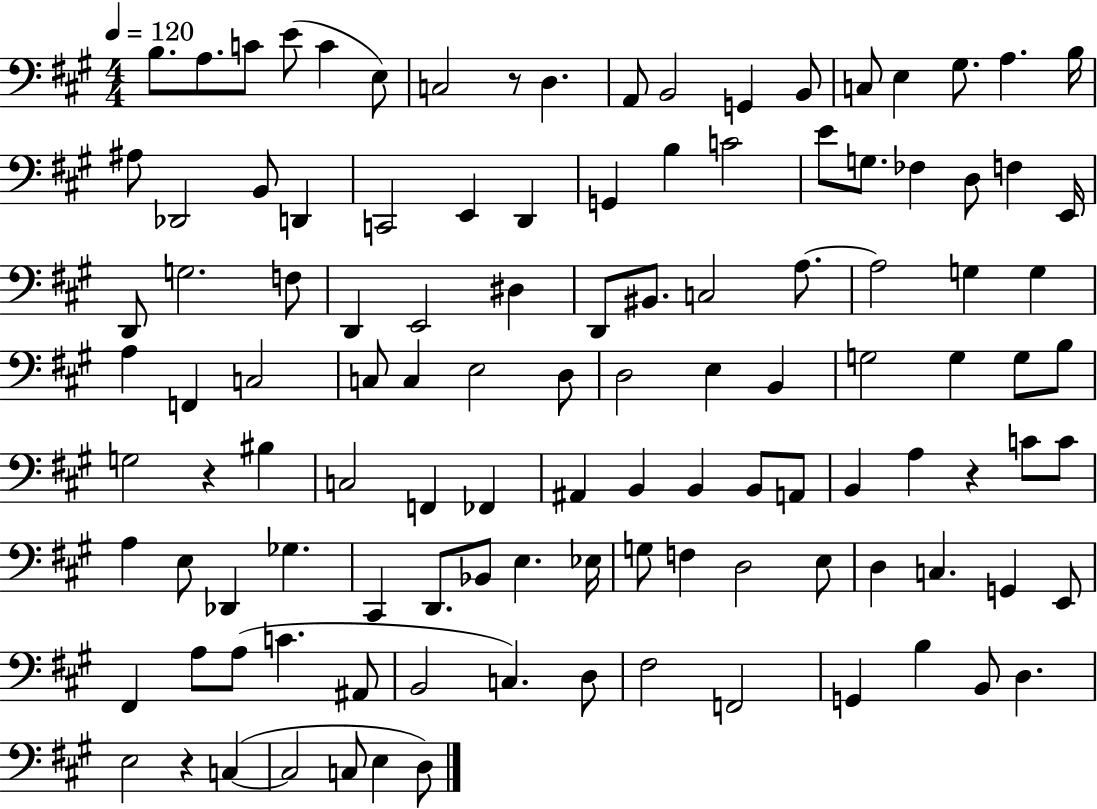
X:1
T:
M:4/4
L:1/8
Q:1/4=120
K:A clef=bass
B,3/2 A,3/2 =C (E =C2 E,) | =C,4 z D,3 | A,, B,,4 =G,,2 B,, | =C, E,2 G,3/2 A,3 B,/2 |
^A, _D,,4 B,, =D,,2 | =C,,4 E,,2 D,,2 | =G,,2 B,2 =C4 | E =G,3/2 _F,2 D, =F,2 E,,/2 |
D,, =G,6 =F, | D,,2 E,,4 ^D,2 | D,, ^B,,3/2 =C,4 A,3/2- | A,4 =G,2 =G,2 |
A,2 =F,,2 =C,4 | =C, =C,2 E,4 D, | D,4 E,2 B,,2 | =G,4 =G,2 =G, B, |
=G,4 z2 ^B,2 | =C,4 =F,,2 _F,,2 | ^A,,2 B,,2 B,,2 B,, =A,, | B,,2 A,2 z2 =C =C |
A,2 E, _D,,2 _G,3 | C,,2 D,,3/2 _B,, E,3 _E,/2 | =G, =F,2 D,4 E, | D,2 =C,3 =G,,2 E,, |
F,,2 A, (A, =C3 ^A,, | B,,4 =C,3) D, | F,4 =F,,4 | =G,,2 B,2 B,, D,3 |
E,4 z2 (=C,2- | =C,4 =C, E,2 D,) |]